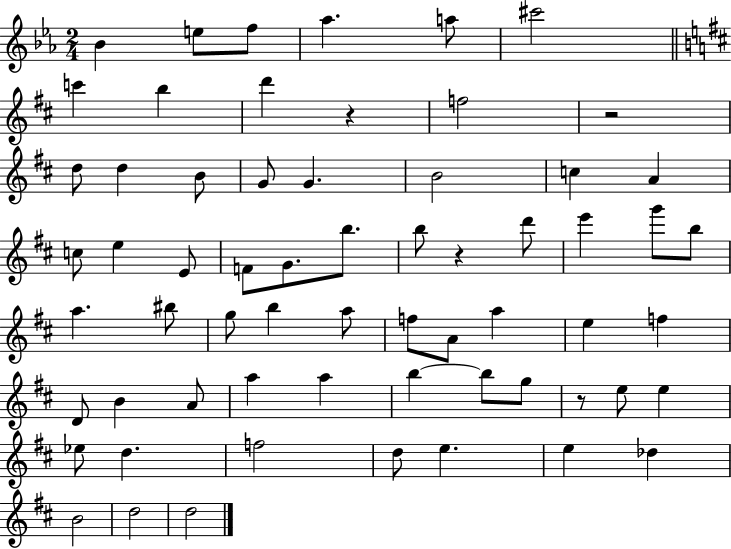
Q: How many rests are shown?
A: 4